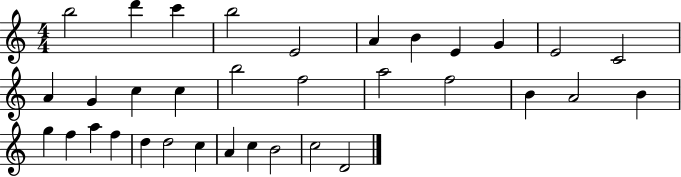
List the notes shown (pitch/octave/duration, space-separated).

B5/h D6/q C6/q B5/h E4/h A4/q B4/q E4/q G4/q E4/h C4/h A4/q G4/q C5/q C5/q B5/h F5/h A5/h F5/h B4/q A4/h B4/q G5/q F5/q A5/q F5/q D5/q D5/h C5/q A4/q C5/q B4/h C5/h D4/h